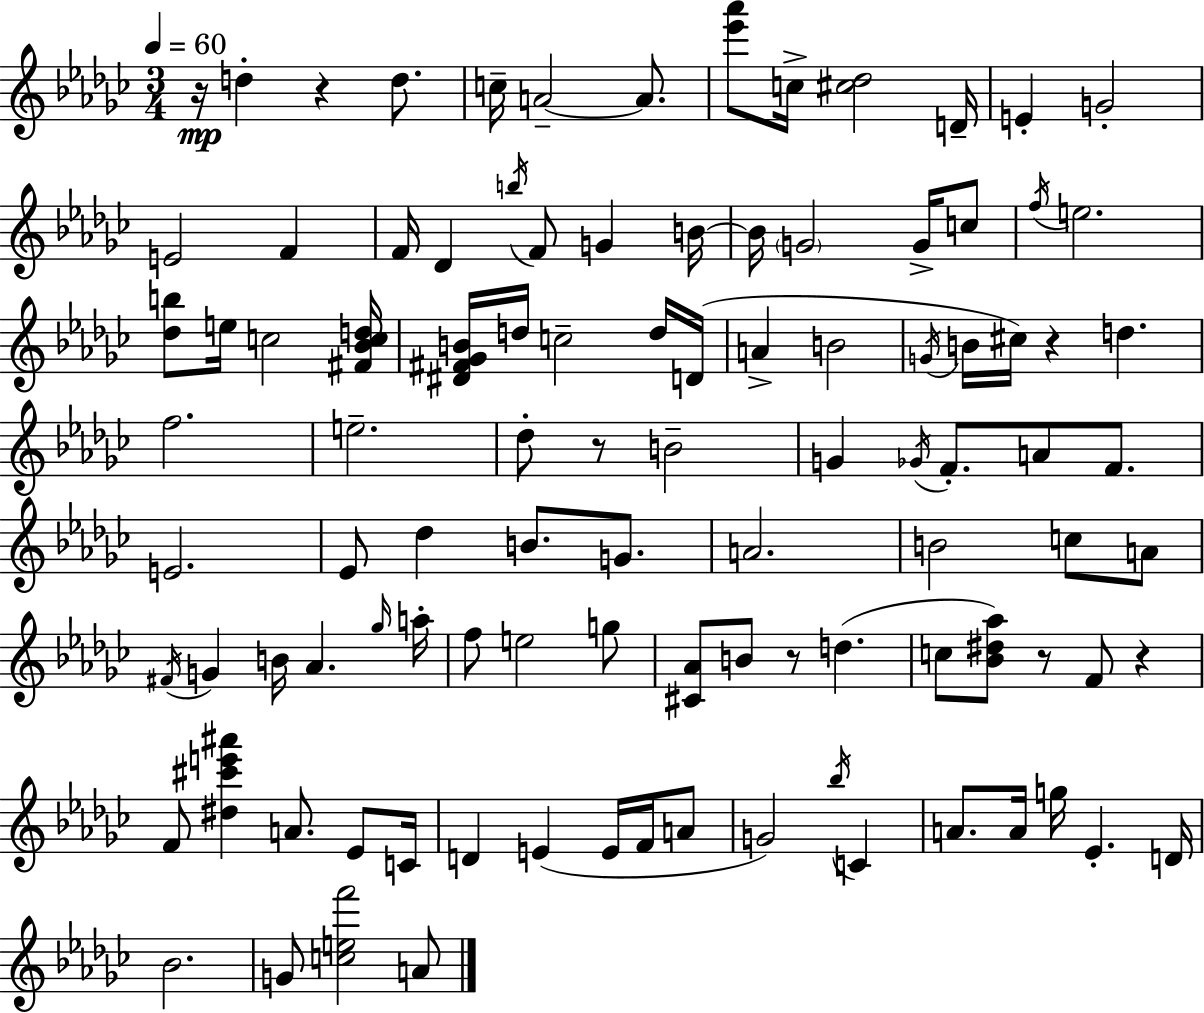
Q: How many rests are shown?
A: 7